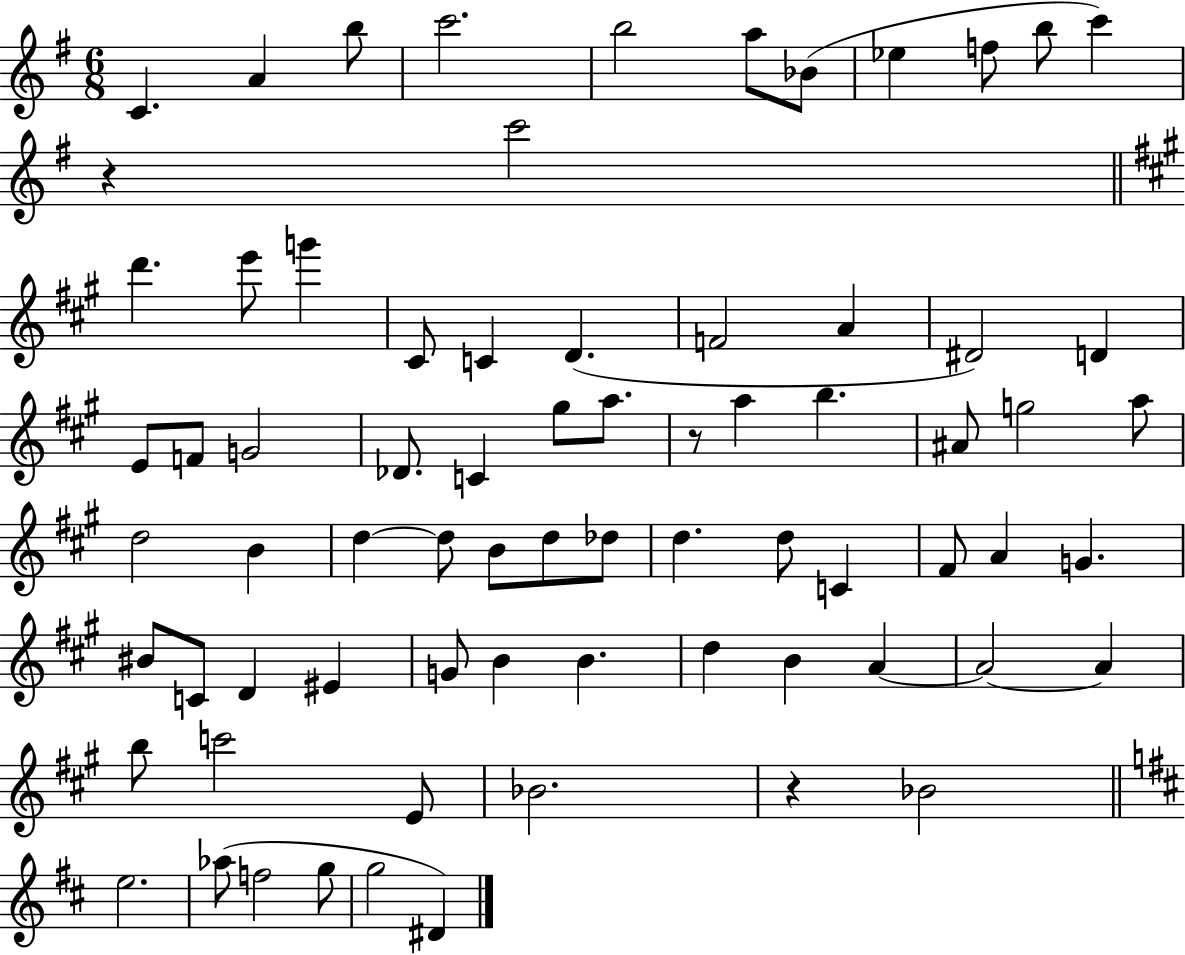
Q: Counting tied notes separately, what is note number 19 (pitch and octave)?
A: F4